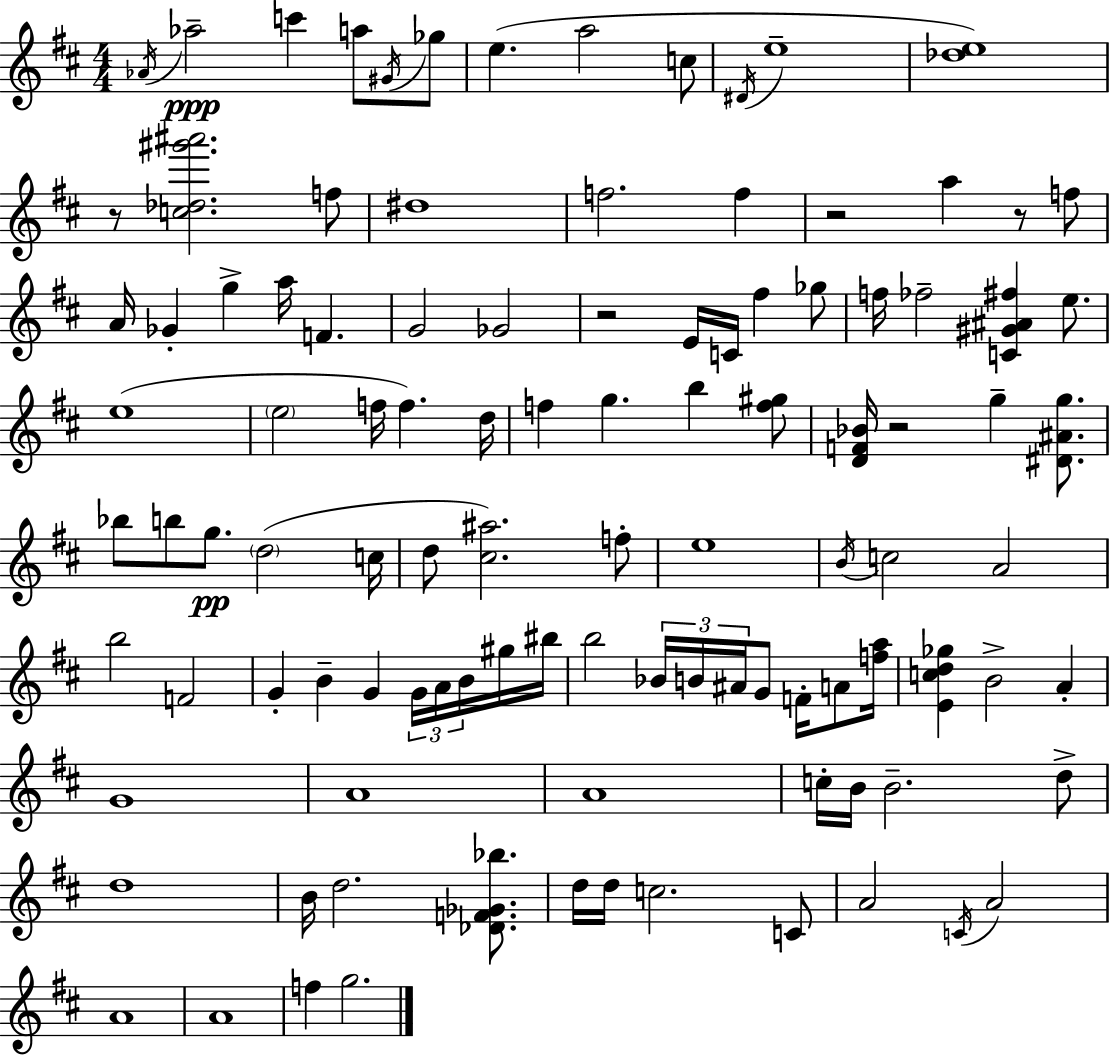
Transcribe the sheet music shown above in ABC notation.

X:1
T:
M:4/4
L:1/8
K:D
{/_A/2} !ppp!!tenuto!_a4 =c'2 =a {/^G/2} _g | (e3 a4 =c | {/^D/2} !tenuto!e8 | [_de]8) |
z [=c_d^g'^a']6 =f | ^d8 | =f6 =f2 | z4 a2 z =f |
A/2 ._G2 !accent!=g2 a/2 =F3 | G4 _G4 | z4 E/2 =C/2 f2 _g | =f/2 !tenuto!_f4 [=C^G^A^f]2 e3/2 |
(e8 | e4 =f/2 =f3) d/2 | =f2 g3 b2 [=f^g] | [D=F_B]/2 z4 !tenuto!g2 [^D^Ag]3/2 |
_b =b !pp!g3/2 (d4 =c/2 | d [c^a]6) .=f | e8 | {/B/2} =c4 A4 |
b4 =F4 | .G2 !tenuto!B2 G2 (3G/2 A/2 B/2 ^g/2 ^b/2 | b4 (3_B/2 =B/2 ^A/2 G .=F/2 =A [=f=a]/2 | [E=cd_g]2 !accent!B4 .A2 |
G8 | A8 | A8 | .=c/2 B/2 !tenuto!B6 !accent!d |
d8 | B/2 d6 [_D=F_G_b]3/2 | d/2 d/2 =c6 =C | A4 {/=C/2} A4 |
A8 | A8 | =f2 g6 |]